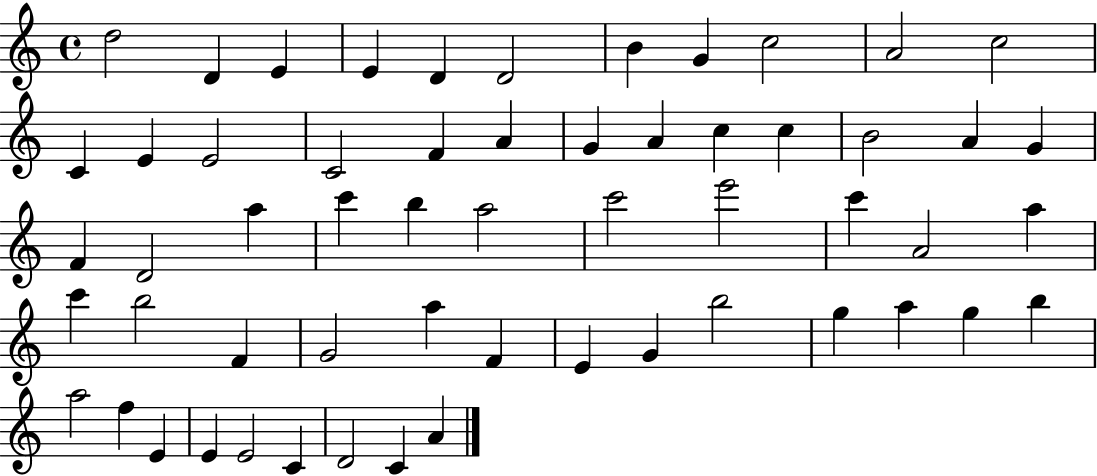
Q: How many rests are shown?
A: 0